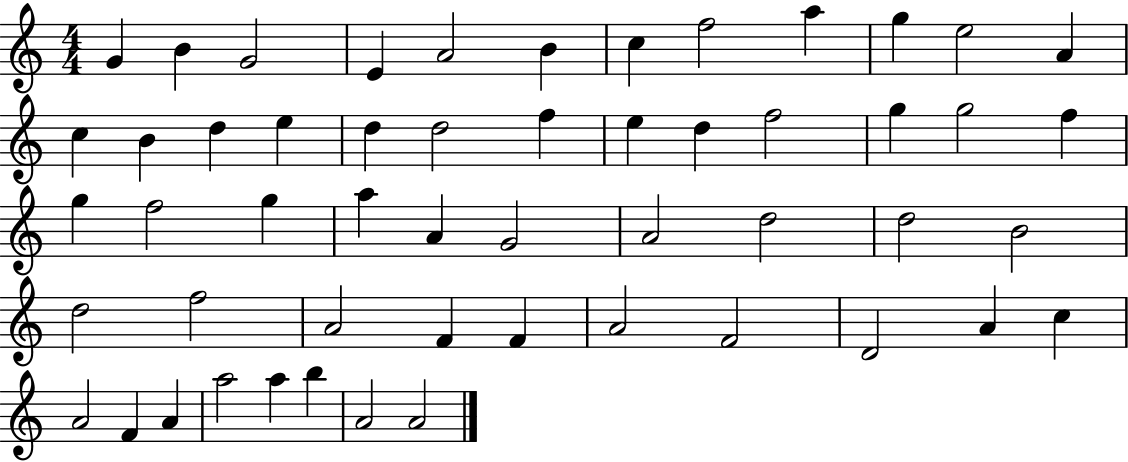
G4/q B4/q G4/h E4/q A4/h B4/q C5/q F5/h A5/q G5/q E5/h A4/q C5/q B4/q D5/q E5/q D5/q D5/h F5/q E5/q D5/q F5/h G5/q G5/h F5/q G5/q F5/h G5/q A5/q A4/q G4/h A4/h D5/h D5/h B4/h D5/h F5/h A4/h F4/q F4/q A4/h F4/h D4/h A4/q C5/q A4/h F4/q A4/q A5/h A5/q B5/q A4/h A4/h